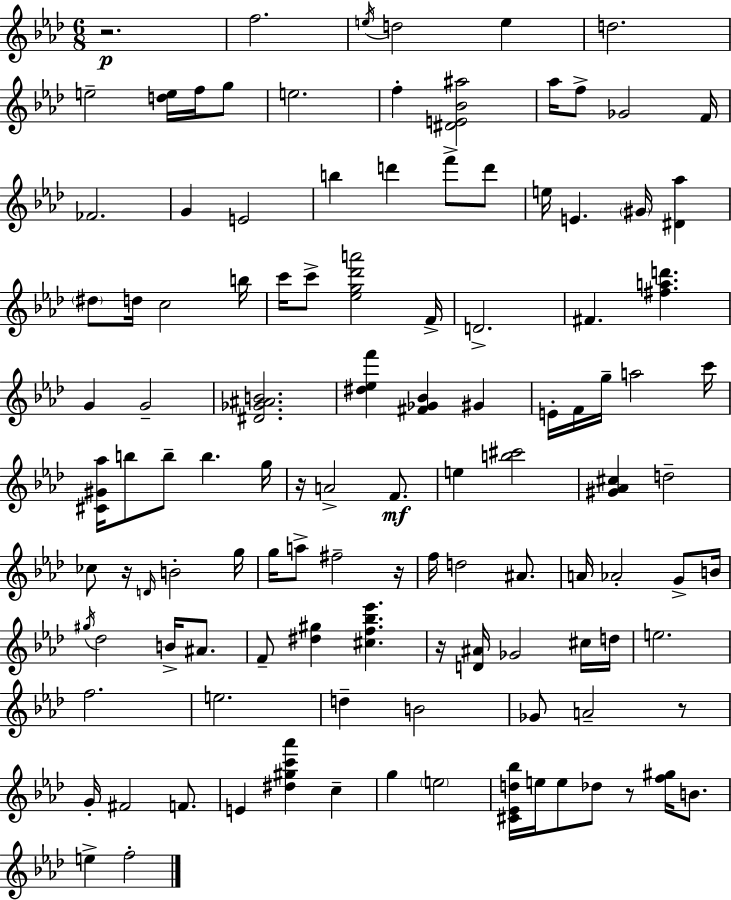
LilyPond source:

{
  \clef treble
  \numericTimeSignature
  \time 6/8
  \key aes \major
  r2.\p | f''2. | \acciaccatura { e''16 } d''2 e''4 | d''2. | \break e''2-- <d'' e''>16 f''16 g''8 | e''2. | f''4-. <dis' e' bes' ais''>2 | aes''16 f''8-> ges'2 f'16 | \break fes'2. | g'4 e'2 | b''4 d'''4 f'''8-> d'''8 | e''16 e'4. \parenthesize gis'16 <dis' aes''>4 | \break \parenthesize dis''8 d''16 c''2 b''16 | c'''16 c'''8-> <ees'' g'' des''' a'''>2 f'16-> | d'2.-> | fis'4. <fis'' a'' d'''>4. | \break g'4 g'2-- | <dis' ges' ais' b'>2. | <dis'' ees'' f'''>4 <fis' ges' bes'>4 gis'4 | e'16-. f'16 g''16-- a''2 c'''16 | \break <cis' gis' aes''>16 b''8 b''8-- b''4. g''16 | r16 a'2-> f'8.\mf | e''4 <b'' cis'''>2 | <gis' aes' cis''>4 d''2-- | \break ces''8 r16 \grace { d'16 } b'2-. g''16 | g''16 a''8-> fis''2-- r16 | f''16 d''2 ais'8. | a'16 aes'2-. g'8-> b'16 | \break \acciaccatura { gis''16 } des''2 b'16-> ais'8. | f'8-- <dis'' gis''>4 <cis'' f'' bes'' ees'''>4. | r16 <d' ais'>16 ges'2 cis''16 d''16 | e''2. | \break f''2. | e''2. | d''4-- b'2 | ges'8 a'2-- r8 | \break g'16-. fis'2 f'8. | e'4 <dis'' gis'' c''' aes'''>4 c''4-- | g''4 \parenthesize e''2 | <cis' ees' d'' bes''>16 e''16 e''8 des''8 r8 <f'' gis''>16 b'8. | \break e''4-> f''2-. | \bar "|."
}